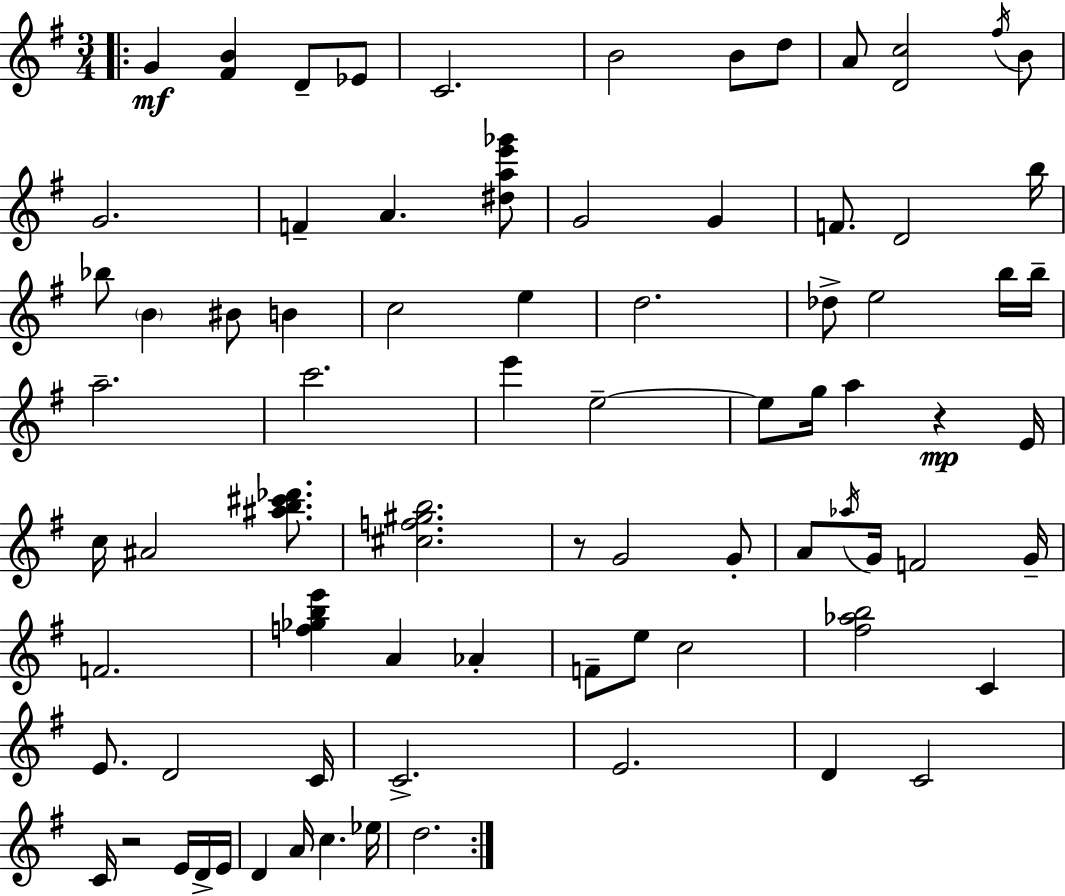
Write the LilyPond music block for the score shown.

{
  \clef treble
  \numericTimeSignature
  \time 3/4
  \key g \major
  \repeat volta 2 { \bar ".|:" g'4\mf <fis' b'>4 d'8-- ees'8 | c'2. | b'2 b'8 d''8 | a'8 <d' c''>2 \acciaccatura { fis''16 } b'8 | \break g'2. | f'4-- a'4. <dis'' a'' e''' ges'''>8 | g'2 g'4 | f'8. d'2 b''16 | \break bes''8 \parenthesize b'4 bis'8 b'4 | c''2 e''4 | d''2. | des''8-> e''2 b''16 b''16-- | \break a''2.-- | c'''2. | e'''4 e''2--~ | e''8 g''16 a''4 r4\mp e'16 | \break c''16 ais'2 <ais'' b'' cis''' des'''>8. | <cis'' f'' gis'' b''>2. | r8 g'2 g'8-. | a'8 \acciaccatura { aes''16 } g'16 f'2 g'16-- | \break f'2. | <f'' ges'' b'' e'''>4 a'4 aes'4-. | f'8-- e''8 c''2 | <fis'' aes'' b''>2 c'4 | \break e'8. d'2 c'16 | c'2.-> | e'2. | d'4 c'2 | \break c'16 r2 e'16 d'16-> e'16 | d'4 a'16 c''4. ees''16 | d''2. | }
}